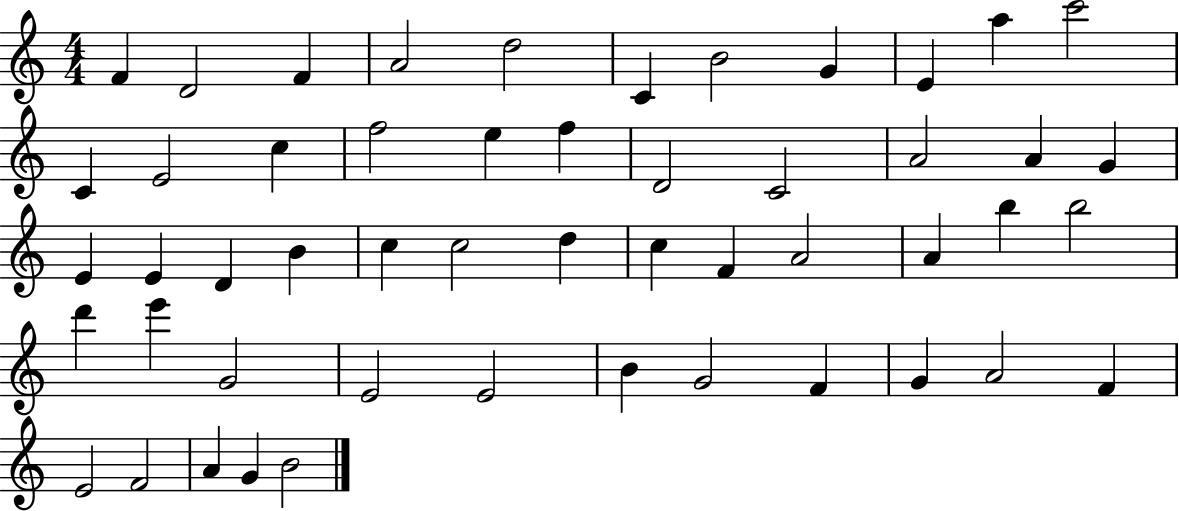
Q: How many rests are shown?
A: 0